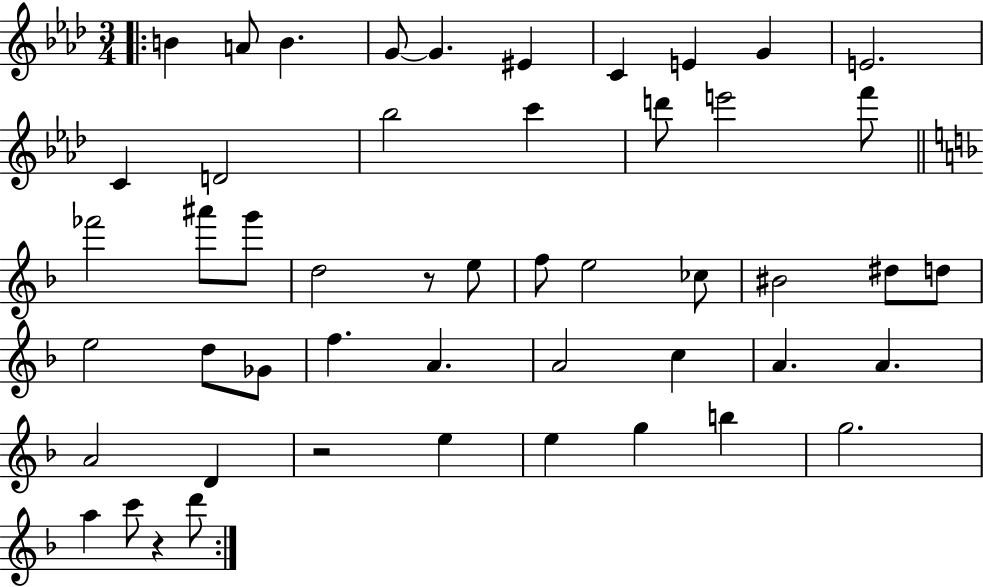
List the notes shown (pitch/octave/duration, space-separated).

B4/q A4/e B4/q. G4/e G4/q. E#4/q C4/q E4/q G4/q E4/h. C4/q D4/h Bb5/h C6/q D6/e E6/h F6/e Fb6/h A#6/e G6/e D5/h R/e E5/e F5/e E5/h Cb5/e B#4/h D#5/e D5/e E5/h D5/e Gb4/e F5/q. A4/q. A4/h C5/q A4/q. A4/q. A4/h D4/q R/h E5/q E5/q G5/q B5/q G5/h. A5/q C6/e R/q D6/e